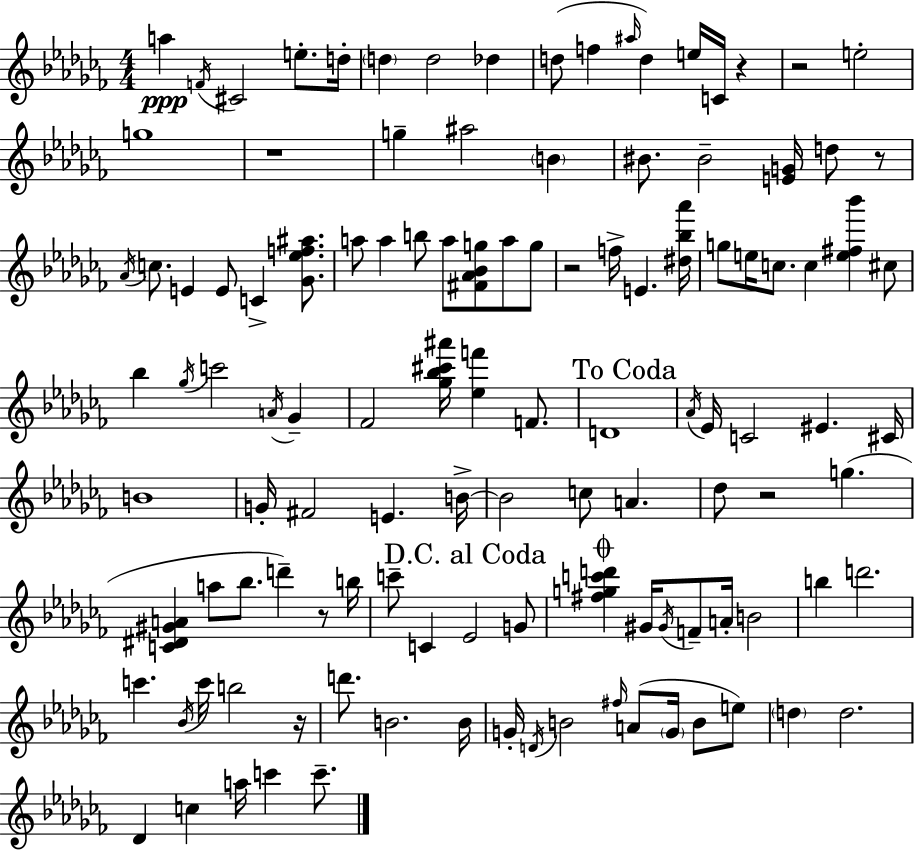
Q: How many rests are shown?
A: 8